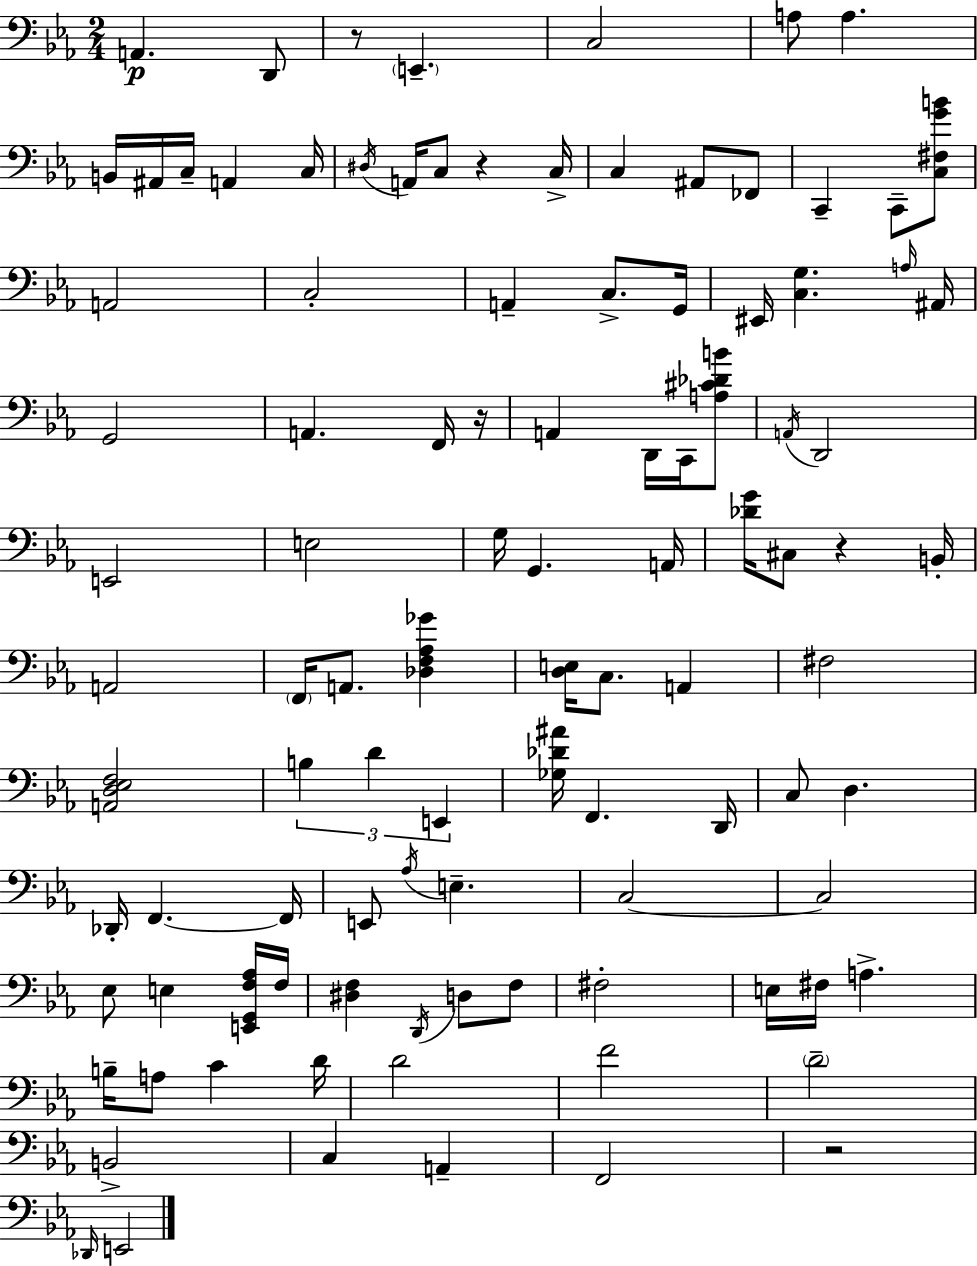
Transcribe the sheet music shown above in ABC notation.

X:1
T:
M:2/4
L:1/8
K:Eb clef=bass
!p!=A,,3 D,, | z !tenuto!=E,,3 | C,4 | =A, =A,3 |
=B,,/2 ^A,,/2 !tenuto!C,/2 =A,,2 C,/2 | {/^D,/2} =A,,/2 C, z2 !accent!C,/2 | C,2 ^A,, _F,, | !tenuto!C,,2 !tenuto!C,, [C,^F,G=B] |
=A,,4 | .C,4 | !tenuto!=A,,2 !accent!C,3/2 G,,/2 | ^E,,/2 [C,G,]3 {=A,/2} ^A,,/2 |
G,,4 | =A,,3 F,,/2 z/2 | =A,,2 D,,/2 C,,/2 [=A,^C_D=B] | {/=A,,/2} D,,4 |
=E,,4 | =E,4 | G,/2 G,,3 =A,,/2 | [_DG]/2 ^C, z2 .=B,,/2 |
=A,,4 | F,,/2 =A,,3/2 [_D,F,_A,_G]2 | [D,=E,]/2 C,3/2 =A,,2 | ^F,4 |
[=A,,D,E,F,]4 | (3=B,2 D2 =E,,2 | [_G,_D^A]/2 F,,3 =D,,/2 | C, D,3 |
._D,,/2 F,,3- F,,/2 | =E,, {/A,/2} !tenuto!=E,3 | C,4- | C,4 |
E, =E,2 [=E,,G,,F,A,]/2 F,/2 | [^D,F,]2 {/=D,,/2} =D, F, | .^F,4 | =E,/2 ^F,/2 !accent!=A,3 |
!tenuto!=B,/2 =A, C2 D/2 | D4 | F4 | !tenuto!D4 |
!accent!=B,,4 | C,2 !tenuto!=A,,2 | F,,4 | z4 |
{_D,,/2} =E,,4 |]